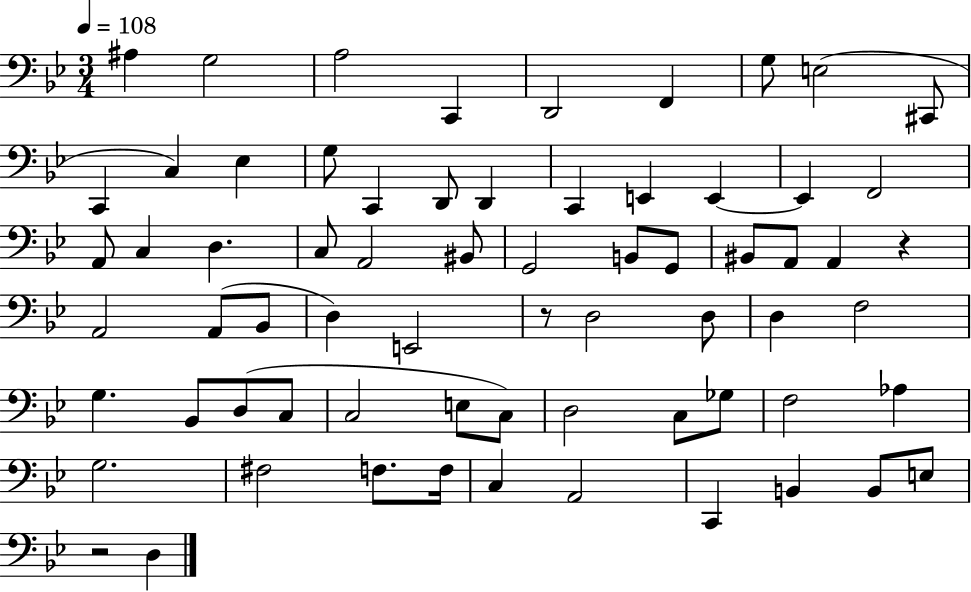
X:1
T:
M:3/4
L:1/8
Q:1/4=108
K:Bb clef=bass
^A,2 G,4 | A,4 C,,2 | D,,4 F,,2 | G, (=E,4 ^C,, |
C,,2 C,2) E,2 | G, C,,2 D,, D,,2 | C,,2 =E,,2 =E,,2- | =E,,2 F,,4 |
A,, C,2 D,3 | C, A,,4 ^B,, | G,,4 =B,, G,, | ^B,, A,, A,,2 z2 |
A,,4 (A,, B,, | D,2) =E,,4 | z D,4 D, | D,2 F,4 |
G,3 B,, (D, C, | C,4 =E, C,) | D,4 C, _G, | F,4 _A,2 |
G,6 | ^F,4 =F,3/2 =F,/2 | C,2 A,,4 | C,,2 =B,,2 =B,, =E, |
z4 D,2 |]